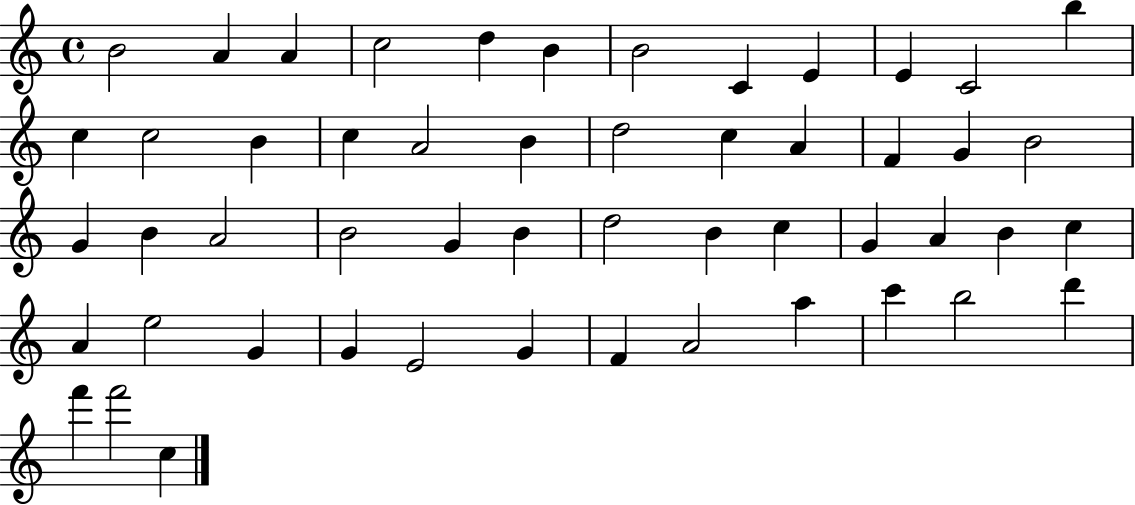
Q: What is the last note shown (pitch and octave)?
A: C5